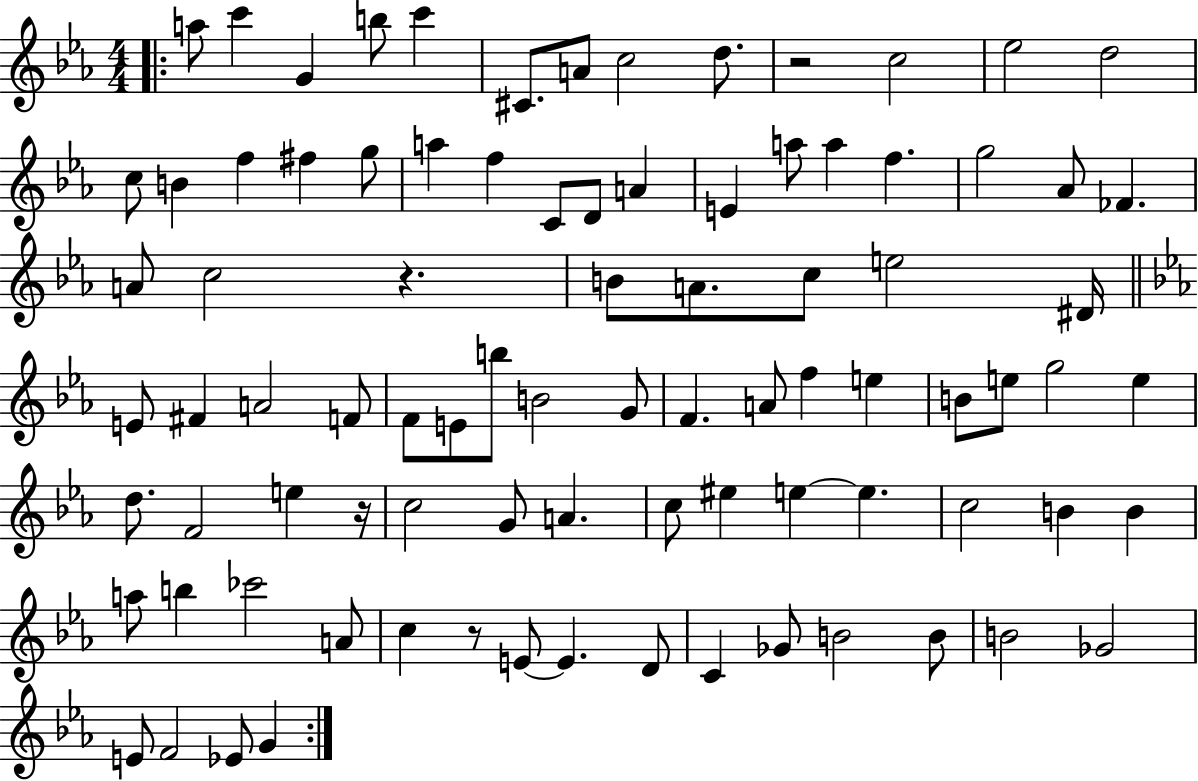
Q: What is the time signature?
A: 4/4